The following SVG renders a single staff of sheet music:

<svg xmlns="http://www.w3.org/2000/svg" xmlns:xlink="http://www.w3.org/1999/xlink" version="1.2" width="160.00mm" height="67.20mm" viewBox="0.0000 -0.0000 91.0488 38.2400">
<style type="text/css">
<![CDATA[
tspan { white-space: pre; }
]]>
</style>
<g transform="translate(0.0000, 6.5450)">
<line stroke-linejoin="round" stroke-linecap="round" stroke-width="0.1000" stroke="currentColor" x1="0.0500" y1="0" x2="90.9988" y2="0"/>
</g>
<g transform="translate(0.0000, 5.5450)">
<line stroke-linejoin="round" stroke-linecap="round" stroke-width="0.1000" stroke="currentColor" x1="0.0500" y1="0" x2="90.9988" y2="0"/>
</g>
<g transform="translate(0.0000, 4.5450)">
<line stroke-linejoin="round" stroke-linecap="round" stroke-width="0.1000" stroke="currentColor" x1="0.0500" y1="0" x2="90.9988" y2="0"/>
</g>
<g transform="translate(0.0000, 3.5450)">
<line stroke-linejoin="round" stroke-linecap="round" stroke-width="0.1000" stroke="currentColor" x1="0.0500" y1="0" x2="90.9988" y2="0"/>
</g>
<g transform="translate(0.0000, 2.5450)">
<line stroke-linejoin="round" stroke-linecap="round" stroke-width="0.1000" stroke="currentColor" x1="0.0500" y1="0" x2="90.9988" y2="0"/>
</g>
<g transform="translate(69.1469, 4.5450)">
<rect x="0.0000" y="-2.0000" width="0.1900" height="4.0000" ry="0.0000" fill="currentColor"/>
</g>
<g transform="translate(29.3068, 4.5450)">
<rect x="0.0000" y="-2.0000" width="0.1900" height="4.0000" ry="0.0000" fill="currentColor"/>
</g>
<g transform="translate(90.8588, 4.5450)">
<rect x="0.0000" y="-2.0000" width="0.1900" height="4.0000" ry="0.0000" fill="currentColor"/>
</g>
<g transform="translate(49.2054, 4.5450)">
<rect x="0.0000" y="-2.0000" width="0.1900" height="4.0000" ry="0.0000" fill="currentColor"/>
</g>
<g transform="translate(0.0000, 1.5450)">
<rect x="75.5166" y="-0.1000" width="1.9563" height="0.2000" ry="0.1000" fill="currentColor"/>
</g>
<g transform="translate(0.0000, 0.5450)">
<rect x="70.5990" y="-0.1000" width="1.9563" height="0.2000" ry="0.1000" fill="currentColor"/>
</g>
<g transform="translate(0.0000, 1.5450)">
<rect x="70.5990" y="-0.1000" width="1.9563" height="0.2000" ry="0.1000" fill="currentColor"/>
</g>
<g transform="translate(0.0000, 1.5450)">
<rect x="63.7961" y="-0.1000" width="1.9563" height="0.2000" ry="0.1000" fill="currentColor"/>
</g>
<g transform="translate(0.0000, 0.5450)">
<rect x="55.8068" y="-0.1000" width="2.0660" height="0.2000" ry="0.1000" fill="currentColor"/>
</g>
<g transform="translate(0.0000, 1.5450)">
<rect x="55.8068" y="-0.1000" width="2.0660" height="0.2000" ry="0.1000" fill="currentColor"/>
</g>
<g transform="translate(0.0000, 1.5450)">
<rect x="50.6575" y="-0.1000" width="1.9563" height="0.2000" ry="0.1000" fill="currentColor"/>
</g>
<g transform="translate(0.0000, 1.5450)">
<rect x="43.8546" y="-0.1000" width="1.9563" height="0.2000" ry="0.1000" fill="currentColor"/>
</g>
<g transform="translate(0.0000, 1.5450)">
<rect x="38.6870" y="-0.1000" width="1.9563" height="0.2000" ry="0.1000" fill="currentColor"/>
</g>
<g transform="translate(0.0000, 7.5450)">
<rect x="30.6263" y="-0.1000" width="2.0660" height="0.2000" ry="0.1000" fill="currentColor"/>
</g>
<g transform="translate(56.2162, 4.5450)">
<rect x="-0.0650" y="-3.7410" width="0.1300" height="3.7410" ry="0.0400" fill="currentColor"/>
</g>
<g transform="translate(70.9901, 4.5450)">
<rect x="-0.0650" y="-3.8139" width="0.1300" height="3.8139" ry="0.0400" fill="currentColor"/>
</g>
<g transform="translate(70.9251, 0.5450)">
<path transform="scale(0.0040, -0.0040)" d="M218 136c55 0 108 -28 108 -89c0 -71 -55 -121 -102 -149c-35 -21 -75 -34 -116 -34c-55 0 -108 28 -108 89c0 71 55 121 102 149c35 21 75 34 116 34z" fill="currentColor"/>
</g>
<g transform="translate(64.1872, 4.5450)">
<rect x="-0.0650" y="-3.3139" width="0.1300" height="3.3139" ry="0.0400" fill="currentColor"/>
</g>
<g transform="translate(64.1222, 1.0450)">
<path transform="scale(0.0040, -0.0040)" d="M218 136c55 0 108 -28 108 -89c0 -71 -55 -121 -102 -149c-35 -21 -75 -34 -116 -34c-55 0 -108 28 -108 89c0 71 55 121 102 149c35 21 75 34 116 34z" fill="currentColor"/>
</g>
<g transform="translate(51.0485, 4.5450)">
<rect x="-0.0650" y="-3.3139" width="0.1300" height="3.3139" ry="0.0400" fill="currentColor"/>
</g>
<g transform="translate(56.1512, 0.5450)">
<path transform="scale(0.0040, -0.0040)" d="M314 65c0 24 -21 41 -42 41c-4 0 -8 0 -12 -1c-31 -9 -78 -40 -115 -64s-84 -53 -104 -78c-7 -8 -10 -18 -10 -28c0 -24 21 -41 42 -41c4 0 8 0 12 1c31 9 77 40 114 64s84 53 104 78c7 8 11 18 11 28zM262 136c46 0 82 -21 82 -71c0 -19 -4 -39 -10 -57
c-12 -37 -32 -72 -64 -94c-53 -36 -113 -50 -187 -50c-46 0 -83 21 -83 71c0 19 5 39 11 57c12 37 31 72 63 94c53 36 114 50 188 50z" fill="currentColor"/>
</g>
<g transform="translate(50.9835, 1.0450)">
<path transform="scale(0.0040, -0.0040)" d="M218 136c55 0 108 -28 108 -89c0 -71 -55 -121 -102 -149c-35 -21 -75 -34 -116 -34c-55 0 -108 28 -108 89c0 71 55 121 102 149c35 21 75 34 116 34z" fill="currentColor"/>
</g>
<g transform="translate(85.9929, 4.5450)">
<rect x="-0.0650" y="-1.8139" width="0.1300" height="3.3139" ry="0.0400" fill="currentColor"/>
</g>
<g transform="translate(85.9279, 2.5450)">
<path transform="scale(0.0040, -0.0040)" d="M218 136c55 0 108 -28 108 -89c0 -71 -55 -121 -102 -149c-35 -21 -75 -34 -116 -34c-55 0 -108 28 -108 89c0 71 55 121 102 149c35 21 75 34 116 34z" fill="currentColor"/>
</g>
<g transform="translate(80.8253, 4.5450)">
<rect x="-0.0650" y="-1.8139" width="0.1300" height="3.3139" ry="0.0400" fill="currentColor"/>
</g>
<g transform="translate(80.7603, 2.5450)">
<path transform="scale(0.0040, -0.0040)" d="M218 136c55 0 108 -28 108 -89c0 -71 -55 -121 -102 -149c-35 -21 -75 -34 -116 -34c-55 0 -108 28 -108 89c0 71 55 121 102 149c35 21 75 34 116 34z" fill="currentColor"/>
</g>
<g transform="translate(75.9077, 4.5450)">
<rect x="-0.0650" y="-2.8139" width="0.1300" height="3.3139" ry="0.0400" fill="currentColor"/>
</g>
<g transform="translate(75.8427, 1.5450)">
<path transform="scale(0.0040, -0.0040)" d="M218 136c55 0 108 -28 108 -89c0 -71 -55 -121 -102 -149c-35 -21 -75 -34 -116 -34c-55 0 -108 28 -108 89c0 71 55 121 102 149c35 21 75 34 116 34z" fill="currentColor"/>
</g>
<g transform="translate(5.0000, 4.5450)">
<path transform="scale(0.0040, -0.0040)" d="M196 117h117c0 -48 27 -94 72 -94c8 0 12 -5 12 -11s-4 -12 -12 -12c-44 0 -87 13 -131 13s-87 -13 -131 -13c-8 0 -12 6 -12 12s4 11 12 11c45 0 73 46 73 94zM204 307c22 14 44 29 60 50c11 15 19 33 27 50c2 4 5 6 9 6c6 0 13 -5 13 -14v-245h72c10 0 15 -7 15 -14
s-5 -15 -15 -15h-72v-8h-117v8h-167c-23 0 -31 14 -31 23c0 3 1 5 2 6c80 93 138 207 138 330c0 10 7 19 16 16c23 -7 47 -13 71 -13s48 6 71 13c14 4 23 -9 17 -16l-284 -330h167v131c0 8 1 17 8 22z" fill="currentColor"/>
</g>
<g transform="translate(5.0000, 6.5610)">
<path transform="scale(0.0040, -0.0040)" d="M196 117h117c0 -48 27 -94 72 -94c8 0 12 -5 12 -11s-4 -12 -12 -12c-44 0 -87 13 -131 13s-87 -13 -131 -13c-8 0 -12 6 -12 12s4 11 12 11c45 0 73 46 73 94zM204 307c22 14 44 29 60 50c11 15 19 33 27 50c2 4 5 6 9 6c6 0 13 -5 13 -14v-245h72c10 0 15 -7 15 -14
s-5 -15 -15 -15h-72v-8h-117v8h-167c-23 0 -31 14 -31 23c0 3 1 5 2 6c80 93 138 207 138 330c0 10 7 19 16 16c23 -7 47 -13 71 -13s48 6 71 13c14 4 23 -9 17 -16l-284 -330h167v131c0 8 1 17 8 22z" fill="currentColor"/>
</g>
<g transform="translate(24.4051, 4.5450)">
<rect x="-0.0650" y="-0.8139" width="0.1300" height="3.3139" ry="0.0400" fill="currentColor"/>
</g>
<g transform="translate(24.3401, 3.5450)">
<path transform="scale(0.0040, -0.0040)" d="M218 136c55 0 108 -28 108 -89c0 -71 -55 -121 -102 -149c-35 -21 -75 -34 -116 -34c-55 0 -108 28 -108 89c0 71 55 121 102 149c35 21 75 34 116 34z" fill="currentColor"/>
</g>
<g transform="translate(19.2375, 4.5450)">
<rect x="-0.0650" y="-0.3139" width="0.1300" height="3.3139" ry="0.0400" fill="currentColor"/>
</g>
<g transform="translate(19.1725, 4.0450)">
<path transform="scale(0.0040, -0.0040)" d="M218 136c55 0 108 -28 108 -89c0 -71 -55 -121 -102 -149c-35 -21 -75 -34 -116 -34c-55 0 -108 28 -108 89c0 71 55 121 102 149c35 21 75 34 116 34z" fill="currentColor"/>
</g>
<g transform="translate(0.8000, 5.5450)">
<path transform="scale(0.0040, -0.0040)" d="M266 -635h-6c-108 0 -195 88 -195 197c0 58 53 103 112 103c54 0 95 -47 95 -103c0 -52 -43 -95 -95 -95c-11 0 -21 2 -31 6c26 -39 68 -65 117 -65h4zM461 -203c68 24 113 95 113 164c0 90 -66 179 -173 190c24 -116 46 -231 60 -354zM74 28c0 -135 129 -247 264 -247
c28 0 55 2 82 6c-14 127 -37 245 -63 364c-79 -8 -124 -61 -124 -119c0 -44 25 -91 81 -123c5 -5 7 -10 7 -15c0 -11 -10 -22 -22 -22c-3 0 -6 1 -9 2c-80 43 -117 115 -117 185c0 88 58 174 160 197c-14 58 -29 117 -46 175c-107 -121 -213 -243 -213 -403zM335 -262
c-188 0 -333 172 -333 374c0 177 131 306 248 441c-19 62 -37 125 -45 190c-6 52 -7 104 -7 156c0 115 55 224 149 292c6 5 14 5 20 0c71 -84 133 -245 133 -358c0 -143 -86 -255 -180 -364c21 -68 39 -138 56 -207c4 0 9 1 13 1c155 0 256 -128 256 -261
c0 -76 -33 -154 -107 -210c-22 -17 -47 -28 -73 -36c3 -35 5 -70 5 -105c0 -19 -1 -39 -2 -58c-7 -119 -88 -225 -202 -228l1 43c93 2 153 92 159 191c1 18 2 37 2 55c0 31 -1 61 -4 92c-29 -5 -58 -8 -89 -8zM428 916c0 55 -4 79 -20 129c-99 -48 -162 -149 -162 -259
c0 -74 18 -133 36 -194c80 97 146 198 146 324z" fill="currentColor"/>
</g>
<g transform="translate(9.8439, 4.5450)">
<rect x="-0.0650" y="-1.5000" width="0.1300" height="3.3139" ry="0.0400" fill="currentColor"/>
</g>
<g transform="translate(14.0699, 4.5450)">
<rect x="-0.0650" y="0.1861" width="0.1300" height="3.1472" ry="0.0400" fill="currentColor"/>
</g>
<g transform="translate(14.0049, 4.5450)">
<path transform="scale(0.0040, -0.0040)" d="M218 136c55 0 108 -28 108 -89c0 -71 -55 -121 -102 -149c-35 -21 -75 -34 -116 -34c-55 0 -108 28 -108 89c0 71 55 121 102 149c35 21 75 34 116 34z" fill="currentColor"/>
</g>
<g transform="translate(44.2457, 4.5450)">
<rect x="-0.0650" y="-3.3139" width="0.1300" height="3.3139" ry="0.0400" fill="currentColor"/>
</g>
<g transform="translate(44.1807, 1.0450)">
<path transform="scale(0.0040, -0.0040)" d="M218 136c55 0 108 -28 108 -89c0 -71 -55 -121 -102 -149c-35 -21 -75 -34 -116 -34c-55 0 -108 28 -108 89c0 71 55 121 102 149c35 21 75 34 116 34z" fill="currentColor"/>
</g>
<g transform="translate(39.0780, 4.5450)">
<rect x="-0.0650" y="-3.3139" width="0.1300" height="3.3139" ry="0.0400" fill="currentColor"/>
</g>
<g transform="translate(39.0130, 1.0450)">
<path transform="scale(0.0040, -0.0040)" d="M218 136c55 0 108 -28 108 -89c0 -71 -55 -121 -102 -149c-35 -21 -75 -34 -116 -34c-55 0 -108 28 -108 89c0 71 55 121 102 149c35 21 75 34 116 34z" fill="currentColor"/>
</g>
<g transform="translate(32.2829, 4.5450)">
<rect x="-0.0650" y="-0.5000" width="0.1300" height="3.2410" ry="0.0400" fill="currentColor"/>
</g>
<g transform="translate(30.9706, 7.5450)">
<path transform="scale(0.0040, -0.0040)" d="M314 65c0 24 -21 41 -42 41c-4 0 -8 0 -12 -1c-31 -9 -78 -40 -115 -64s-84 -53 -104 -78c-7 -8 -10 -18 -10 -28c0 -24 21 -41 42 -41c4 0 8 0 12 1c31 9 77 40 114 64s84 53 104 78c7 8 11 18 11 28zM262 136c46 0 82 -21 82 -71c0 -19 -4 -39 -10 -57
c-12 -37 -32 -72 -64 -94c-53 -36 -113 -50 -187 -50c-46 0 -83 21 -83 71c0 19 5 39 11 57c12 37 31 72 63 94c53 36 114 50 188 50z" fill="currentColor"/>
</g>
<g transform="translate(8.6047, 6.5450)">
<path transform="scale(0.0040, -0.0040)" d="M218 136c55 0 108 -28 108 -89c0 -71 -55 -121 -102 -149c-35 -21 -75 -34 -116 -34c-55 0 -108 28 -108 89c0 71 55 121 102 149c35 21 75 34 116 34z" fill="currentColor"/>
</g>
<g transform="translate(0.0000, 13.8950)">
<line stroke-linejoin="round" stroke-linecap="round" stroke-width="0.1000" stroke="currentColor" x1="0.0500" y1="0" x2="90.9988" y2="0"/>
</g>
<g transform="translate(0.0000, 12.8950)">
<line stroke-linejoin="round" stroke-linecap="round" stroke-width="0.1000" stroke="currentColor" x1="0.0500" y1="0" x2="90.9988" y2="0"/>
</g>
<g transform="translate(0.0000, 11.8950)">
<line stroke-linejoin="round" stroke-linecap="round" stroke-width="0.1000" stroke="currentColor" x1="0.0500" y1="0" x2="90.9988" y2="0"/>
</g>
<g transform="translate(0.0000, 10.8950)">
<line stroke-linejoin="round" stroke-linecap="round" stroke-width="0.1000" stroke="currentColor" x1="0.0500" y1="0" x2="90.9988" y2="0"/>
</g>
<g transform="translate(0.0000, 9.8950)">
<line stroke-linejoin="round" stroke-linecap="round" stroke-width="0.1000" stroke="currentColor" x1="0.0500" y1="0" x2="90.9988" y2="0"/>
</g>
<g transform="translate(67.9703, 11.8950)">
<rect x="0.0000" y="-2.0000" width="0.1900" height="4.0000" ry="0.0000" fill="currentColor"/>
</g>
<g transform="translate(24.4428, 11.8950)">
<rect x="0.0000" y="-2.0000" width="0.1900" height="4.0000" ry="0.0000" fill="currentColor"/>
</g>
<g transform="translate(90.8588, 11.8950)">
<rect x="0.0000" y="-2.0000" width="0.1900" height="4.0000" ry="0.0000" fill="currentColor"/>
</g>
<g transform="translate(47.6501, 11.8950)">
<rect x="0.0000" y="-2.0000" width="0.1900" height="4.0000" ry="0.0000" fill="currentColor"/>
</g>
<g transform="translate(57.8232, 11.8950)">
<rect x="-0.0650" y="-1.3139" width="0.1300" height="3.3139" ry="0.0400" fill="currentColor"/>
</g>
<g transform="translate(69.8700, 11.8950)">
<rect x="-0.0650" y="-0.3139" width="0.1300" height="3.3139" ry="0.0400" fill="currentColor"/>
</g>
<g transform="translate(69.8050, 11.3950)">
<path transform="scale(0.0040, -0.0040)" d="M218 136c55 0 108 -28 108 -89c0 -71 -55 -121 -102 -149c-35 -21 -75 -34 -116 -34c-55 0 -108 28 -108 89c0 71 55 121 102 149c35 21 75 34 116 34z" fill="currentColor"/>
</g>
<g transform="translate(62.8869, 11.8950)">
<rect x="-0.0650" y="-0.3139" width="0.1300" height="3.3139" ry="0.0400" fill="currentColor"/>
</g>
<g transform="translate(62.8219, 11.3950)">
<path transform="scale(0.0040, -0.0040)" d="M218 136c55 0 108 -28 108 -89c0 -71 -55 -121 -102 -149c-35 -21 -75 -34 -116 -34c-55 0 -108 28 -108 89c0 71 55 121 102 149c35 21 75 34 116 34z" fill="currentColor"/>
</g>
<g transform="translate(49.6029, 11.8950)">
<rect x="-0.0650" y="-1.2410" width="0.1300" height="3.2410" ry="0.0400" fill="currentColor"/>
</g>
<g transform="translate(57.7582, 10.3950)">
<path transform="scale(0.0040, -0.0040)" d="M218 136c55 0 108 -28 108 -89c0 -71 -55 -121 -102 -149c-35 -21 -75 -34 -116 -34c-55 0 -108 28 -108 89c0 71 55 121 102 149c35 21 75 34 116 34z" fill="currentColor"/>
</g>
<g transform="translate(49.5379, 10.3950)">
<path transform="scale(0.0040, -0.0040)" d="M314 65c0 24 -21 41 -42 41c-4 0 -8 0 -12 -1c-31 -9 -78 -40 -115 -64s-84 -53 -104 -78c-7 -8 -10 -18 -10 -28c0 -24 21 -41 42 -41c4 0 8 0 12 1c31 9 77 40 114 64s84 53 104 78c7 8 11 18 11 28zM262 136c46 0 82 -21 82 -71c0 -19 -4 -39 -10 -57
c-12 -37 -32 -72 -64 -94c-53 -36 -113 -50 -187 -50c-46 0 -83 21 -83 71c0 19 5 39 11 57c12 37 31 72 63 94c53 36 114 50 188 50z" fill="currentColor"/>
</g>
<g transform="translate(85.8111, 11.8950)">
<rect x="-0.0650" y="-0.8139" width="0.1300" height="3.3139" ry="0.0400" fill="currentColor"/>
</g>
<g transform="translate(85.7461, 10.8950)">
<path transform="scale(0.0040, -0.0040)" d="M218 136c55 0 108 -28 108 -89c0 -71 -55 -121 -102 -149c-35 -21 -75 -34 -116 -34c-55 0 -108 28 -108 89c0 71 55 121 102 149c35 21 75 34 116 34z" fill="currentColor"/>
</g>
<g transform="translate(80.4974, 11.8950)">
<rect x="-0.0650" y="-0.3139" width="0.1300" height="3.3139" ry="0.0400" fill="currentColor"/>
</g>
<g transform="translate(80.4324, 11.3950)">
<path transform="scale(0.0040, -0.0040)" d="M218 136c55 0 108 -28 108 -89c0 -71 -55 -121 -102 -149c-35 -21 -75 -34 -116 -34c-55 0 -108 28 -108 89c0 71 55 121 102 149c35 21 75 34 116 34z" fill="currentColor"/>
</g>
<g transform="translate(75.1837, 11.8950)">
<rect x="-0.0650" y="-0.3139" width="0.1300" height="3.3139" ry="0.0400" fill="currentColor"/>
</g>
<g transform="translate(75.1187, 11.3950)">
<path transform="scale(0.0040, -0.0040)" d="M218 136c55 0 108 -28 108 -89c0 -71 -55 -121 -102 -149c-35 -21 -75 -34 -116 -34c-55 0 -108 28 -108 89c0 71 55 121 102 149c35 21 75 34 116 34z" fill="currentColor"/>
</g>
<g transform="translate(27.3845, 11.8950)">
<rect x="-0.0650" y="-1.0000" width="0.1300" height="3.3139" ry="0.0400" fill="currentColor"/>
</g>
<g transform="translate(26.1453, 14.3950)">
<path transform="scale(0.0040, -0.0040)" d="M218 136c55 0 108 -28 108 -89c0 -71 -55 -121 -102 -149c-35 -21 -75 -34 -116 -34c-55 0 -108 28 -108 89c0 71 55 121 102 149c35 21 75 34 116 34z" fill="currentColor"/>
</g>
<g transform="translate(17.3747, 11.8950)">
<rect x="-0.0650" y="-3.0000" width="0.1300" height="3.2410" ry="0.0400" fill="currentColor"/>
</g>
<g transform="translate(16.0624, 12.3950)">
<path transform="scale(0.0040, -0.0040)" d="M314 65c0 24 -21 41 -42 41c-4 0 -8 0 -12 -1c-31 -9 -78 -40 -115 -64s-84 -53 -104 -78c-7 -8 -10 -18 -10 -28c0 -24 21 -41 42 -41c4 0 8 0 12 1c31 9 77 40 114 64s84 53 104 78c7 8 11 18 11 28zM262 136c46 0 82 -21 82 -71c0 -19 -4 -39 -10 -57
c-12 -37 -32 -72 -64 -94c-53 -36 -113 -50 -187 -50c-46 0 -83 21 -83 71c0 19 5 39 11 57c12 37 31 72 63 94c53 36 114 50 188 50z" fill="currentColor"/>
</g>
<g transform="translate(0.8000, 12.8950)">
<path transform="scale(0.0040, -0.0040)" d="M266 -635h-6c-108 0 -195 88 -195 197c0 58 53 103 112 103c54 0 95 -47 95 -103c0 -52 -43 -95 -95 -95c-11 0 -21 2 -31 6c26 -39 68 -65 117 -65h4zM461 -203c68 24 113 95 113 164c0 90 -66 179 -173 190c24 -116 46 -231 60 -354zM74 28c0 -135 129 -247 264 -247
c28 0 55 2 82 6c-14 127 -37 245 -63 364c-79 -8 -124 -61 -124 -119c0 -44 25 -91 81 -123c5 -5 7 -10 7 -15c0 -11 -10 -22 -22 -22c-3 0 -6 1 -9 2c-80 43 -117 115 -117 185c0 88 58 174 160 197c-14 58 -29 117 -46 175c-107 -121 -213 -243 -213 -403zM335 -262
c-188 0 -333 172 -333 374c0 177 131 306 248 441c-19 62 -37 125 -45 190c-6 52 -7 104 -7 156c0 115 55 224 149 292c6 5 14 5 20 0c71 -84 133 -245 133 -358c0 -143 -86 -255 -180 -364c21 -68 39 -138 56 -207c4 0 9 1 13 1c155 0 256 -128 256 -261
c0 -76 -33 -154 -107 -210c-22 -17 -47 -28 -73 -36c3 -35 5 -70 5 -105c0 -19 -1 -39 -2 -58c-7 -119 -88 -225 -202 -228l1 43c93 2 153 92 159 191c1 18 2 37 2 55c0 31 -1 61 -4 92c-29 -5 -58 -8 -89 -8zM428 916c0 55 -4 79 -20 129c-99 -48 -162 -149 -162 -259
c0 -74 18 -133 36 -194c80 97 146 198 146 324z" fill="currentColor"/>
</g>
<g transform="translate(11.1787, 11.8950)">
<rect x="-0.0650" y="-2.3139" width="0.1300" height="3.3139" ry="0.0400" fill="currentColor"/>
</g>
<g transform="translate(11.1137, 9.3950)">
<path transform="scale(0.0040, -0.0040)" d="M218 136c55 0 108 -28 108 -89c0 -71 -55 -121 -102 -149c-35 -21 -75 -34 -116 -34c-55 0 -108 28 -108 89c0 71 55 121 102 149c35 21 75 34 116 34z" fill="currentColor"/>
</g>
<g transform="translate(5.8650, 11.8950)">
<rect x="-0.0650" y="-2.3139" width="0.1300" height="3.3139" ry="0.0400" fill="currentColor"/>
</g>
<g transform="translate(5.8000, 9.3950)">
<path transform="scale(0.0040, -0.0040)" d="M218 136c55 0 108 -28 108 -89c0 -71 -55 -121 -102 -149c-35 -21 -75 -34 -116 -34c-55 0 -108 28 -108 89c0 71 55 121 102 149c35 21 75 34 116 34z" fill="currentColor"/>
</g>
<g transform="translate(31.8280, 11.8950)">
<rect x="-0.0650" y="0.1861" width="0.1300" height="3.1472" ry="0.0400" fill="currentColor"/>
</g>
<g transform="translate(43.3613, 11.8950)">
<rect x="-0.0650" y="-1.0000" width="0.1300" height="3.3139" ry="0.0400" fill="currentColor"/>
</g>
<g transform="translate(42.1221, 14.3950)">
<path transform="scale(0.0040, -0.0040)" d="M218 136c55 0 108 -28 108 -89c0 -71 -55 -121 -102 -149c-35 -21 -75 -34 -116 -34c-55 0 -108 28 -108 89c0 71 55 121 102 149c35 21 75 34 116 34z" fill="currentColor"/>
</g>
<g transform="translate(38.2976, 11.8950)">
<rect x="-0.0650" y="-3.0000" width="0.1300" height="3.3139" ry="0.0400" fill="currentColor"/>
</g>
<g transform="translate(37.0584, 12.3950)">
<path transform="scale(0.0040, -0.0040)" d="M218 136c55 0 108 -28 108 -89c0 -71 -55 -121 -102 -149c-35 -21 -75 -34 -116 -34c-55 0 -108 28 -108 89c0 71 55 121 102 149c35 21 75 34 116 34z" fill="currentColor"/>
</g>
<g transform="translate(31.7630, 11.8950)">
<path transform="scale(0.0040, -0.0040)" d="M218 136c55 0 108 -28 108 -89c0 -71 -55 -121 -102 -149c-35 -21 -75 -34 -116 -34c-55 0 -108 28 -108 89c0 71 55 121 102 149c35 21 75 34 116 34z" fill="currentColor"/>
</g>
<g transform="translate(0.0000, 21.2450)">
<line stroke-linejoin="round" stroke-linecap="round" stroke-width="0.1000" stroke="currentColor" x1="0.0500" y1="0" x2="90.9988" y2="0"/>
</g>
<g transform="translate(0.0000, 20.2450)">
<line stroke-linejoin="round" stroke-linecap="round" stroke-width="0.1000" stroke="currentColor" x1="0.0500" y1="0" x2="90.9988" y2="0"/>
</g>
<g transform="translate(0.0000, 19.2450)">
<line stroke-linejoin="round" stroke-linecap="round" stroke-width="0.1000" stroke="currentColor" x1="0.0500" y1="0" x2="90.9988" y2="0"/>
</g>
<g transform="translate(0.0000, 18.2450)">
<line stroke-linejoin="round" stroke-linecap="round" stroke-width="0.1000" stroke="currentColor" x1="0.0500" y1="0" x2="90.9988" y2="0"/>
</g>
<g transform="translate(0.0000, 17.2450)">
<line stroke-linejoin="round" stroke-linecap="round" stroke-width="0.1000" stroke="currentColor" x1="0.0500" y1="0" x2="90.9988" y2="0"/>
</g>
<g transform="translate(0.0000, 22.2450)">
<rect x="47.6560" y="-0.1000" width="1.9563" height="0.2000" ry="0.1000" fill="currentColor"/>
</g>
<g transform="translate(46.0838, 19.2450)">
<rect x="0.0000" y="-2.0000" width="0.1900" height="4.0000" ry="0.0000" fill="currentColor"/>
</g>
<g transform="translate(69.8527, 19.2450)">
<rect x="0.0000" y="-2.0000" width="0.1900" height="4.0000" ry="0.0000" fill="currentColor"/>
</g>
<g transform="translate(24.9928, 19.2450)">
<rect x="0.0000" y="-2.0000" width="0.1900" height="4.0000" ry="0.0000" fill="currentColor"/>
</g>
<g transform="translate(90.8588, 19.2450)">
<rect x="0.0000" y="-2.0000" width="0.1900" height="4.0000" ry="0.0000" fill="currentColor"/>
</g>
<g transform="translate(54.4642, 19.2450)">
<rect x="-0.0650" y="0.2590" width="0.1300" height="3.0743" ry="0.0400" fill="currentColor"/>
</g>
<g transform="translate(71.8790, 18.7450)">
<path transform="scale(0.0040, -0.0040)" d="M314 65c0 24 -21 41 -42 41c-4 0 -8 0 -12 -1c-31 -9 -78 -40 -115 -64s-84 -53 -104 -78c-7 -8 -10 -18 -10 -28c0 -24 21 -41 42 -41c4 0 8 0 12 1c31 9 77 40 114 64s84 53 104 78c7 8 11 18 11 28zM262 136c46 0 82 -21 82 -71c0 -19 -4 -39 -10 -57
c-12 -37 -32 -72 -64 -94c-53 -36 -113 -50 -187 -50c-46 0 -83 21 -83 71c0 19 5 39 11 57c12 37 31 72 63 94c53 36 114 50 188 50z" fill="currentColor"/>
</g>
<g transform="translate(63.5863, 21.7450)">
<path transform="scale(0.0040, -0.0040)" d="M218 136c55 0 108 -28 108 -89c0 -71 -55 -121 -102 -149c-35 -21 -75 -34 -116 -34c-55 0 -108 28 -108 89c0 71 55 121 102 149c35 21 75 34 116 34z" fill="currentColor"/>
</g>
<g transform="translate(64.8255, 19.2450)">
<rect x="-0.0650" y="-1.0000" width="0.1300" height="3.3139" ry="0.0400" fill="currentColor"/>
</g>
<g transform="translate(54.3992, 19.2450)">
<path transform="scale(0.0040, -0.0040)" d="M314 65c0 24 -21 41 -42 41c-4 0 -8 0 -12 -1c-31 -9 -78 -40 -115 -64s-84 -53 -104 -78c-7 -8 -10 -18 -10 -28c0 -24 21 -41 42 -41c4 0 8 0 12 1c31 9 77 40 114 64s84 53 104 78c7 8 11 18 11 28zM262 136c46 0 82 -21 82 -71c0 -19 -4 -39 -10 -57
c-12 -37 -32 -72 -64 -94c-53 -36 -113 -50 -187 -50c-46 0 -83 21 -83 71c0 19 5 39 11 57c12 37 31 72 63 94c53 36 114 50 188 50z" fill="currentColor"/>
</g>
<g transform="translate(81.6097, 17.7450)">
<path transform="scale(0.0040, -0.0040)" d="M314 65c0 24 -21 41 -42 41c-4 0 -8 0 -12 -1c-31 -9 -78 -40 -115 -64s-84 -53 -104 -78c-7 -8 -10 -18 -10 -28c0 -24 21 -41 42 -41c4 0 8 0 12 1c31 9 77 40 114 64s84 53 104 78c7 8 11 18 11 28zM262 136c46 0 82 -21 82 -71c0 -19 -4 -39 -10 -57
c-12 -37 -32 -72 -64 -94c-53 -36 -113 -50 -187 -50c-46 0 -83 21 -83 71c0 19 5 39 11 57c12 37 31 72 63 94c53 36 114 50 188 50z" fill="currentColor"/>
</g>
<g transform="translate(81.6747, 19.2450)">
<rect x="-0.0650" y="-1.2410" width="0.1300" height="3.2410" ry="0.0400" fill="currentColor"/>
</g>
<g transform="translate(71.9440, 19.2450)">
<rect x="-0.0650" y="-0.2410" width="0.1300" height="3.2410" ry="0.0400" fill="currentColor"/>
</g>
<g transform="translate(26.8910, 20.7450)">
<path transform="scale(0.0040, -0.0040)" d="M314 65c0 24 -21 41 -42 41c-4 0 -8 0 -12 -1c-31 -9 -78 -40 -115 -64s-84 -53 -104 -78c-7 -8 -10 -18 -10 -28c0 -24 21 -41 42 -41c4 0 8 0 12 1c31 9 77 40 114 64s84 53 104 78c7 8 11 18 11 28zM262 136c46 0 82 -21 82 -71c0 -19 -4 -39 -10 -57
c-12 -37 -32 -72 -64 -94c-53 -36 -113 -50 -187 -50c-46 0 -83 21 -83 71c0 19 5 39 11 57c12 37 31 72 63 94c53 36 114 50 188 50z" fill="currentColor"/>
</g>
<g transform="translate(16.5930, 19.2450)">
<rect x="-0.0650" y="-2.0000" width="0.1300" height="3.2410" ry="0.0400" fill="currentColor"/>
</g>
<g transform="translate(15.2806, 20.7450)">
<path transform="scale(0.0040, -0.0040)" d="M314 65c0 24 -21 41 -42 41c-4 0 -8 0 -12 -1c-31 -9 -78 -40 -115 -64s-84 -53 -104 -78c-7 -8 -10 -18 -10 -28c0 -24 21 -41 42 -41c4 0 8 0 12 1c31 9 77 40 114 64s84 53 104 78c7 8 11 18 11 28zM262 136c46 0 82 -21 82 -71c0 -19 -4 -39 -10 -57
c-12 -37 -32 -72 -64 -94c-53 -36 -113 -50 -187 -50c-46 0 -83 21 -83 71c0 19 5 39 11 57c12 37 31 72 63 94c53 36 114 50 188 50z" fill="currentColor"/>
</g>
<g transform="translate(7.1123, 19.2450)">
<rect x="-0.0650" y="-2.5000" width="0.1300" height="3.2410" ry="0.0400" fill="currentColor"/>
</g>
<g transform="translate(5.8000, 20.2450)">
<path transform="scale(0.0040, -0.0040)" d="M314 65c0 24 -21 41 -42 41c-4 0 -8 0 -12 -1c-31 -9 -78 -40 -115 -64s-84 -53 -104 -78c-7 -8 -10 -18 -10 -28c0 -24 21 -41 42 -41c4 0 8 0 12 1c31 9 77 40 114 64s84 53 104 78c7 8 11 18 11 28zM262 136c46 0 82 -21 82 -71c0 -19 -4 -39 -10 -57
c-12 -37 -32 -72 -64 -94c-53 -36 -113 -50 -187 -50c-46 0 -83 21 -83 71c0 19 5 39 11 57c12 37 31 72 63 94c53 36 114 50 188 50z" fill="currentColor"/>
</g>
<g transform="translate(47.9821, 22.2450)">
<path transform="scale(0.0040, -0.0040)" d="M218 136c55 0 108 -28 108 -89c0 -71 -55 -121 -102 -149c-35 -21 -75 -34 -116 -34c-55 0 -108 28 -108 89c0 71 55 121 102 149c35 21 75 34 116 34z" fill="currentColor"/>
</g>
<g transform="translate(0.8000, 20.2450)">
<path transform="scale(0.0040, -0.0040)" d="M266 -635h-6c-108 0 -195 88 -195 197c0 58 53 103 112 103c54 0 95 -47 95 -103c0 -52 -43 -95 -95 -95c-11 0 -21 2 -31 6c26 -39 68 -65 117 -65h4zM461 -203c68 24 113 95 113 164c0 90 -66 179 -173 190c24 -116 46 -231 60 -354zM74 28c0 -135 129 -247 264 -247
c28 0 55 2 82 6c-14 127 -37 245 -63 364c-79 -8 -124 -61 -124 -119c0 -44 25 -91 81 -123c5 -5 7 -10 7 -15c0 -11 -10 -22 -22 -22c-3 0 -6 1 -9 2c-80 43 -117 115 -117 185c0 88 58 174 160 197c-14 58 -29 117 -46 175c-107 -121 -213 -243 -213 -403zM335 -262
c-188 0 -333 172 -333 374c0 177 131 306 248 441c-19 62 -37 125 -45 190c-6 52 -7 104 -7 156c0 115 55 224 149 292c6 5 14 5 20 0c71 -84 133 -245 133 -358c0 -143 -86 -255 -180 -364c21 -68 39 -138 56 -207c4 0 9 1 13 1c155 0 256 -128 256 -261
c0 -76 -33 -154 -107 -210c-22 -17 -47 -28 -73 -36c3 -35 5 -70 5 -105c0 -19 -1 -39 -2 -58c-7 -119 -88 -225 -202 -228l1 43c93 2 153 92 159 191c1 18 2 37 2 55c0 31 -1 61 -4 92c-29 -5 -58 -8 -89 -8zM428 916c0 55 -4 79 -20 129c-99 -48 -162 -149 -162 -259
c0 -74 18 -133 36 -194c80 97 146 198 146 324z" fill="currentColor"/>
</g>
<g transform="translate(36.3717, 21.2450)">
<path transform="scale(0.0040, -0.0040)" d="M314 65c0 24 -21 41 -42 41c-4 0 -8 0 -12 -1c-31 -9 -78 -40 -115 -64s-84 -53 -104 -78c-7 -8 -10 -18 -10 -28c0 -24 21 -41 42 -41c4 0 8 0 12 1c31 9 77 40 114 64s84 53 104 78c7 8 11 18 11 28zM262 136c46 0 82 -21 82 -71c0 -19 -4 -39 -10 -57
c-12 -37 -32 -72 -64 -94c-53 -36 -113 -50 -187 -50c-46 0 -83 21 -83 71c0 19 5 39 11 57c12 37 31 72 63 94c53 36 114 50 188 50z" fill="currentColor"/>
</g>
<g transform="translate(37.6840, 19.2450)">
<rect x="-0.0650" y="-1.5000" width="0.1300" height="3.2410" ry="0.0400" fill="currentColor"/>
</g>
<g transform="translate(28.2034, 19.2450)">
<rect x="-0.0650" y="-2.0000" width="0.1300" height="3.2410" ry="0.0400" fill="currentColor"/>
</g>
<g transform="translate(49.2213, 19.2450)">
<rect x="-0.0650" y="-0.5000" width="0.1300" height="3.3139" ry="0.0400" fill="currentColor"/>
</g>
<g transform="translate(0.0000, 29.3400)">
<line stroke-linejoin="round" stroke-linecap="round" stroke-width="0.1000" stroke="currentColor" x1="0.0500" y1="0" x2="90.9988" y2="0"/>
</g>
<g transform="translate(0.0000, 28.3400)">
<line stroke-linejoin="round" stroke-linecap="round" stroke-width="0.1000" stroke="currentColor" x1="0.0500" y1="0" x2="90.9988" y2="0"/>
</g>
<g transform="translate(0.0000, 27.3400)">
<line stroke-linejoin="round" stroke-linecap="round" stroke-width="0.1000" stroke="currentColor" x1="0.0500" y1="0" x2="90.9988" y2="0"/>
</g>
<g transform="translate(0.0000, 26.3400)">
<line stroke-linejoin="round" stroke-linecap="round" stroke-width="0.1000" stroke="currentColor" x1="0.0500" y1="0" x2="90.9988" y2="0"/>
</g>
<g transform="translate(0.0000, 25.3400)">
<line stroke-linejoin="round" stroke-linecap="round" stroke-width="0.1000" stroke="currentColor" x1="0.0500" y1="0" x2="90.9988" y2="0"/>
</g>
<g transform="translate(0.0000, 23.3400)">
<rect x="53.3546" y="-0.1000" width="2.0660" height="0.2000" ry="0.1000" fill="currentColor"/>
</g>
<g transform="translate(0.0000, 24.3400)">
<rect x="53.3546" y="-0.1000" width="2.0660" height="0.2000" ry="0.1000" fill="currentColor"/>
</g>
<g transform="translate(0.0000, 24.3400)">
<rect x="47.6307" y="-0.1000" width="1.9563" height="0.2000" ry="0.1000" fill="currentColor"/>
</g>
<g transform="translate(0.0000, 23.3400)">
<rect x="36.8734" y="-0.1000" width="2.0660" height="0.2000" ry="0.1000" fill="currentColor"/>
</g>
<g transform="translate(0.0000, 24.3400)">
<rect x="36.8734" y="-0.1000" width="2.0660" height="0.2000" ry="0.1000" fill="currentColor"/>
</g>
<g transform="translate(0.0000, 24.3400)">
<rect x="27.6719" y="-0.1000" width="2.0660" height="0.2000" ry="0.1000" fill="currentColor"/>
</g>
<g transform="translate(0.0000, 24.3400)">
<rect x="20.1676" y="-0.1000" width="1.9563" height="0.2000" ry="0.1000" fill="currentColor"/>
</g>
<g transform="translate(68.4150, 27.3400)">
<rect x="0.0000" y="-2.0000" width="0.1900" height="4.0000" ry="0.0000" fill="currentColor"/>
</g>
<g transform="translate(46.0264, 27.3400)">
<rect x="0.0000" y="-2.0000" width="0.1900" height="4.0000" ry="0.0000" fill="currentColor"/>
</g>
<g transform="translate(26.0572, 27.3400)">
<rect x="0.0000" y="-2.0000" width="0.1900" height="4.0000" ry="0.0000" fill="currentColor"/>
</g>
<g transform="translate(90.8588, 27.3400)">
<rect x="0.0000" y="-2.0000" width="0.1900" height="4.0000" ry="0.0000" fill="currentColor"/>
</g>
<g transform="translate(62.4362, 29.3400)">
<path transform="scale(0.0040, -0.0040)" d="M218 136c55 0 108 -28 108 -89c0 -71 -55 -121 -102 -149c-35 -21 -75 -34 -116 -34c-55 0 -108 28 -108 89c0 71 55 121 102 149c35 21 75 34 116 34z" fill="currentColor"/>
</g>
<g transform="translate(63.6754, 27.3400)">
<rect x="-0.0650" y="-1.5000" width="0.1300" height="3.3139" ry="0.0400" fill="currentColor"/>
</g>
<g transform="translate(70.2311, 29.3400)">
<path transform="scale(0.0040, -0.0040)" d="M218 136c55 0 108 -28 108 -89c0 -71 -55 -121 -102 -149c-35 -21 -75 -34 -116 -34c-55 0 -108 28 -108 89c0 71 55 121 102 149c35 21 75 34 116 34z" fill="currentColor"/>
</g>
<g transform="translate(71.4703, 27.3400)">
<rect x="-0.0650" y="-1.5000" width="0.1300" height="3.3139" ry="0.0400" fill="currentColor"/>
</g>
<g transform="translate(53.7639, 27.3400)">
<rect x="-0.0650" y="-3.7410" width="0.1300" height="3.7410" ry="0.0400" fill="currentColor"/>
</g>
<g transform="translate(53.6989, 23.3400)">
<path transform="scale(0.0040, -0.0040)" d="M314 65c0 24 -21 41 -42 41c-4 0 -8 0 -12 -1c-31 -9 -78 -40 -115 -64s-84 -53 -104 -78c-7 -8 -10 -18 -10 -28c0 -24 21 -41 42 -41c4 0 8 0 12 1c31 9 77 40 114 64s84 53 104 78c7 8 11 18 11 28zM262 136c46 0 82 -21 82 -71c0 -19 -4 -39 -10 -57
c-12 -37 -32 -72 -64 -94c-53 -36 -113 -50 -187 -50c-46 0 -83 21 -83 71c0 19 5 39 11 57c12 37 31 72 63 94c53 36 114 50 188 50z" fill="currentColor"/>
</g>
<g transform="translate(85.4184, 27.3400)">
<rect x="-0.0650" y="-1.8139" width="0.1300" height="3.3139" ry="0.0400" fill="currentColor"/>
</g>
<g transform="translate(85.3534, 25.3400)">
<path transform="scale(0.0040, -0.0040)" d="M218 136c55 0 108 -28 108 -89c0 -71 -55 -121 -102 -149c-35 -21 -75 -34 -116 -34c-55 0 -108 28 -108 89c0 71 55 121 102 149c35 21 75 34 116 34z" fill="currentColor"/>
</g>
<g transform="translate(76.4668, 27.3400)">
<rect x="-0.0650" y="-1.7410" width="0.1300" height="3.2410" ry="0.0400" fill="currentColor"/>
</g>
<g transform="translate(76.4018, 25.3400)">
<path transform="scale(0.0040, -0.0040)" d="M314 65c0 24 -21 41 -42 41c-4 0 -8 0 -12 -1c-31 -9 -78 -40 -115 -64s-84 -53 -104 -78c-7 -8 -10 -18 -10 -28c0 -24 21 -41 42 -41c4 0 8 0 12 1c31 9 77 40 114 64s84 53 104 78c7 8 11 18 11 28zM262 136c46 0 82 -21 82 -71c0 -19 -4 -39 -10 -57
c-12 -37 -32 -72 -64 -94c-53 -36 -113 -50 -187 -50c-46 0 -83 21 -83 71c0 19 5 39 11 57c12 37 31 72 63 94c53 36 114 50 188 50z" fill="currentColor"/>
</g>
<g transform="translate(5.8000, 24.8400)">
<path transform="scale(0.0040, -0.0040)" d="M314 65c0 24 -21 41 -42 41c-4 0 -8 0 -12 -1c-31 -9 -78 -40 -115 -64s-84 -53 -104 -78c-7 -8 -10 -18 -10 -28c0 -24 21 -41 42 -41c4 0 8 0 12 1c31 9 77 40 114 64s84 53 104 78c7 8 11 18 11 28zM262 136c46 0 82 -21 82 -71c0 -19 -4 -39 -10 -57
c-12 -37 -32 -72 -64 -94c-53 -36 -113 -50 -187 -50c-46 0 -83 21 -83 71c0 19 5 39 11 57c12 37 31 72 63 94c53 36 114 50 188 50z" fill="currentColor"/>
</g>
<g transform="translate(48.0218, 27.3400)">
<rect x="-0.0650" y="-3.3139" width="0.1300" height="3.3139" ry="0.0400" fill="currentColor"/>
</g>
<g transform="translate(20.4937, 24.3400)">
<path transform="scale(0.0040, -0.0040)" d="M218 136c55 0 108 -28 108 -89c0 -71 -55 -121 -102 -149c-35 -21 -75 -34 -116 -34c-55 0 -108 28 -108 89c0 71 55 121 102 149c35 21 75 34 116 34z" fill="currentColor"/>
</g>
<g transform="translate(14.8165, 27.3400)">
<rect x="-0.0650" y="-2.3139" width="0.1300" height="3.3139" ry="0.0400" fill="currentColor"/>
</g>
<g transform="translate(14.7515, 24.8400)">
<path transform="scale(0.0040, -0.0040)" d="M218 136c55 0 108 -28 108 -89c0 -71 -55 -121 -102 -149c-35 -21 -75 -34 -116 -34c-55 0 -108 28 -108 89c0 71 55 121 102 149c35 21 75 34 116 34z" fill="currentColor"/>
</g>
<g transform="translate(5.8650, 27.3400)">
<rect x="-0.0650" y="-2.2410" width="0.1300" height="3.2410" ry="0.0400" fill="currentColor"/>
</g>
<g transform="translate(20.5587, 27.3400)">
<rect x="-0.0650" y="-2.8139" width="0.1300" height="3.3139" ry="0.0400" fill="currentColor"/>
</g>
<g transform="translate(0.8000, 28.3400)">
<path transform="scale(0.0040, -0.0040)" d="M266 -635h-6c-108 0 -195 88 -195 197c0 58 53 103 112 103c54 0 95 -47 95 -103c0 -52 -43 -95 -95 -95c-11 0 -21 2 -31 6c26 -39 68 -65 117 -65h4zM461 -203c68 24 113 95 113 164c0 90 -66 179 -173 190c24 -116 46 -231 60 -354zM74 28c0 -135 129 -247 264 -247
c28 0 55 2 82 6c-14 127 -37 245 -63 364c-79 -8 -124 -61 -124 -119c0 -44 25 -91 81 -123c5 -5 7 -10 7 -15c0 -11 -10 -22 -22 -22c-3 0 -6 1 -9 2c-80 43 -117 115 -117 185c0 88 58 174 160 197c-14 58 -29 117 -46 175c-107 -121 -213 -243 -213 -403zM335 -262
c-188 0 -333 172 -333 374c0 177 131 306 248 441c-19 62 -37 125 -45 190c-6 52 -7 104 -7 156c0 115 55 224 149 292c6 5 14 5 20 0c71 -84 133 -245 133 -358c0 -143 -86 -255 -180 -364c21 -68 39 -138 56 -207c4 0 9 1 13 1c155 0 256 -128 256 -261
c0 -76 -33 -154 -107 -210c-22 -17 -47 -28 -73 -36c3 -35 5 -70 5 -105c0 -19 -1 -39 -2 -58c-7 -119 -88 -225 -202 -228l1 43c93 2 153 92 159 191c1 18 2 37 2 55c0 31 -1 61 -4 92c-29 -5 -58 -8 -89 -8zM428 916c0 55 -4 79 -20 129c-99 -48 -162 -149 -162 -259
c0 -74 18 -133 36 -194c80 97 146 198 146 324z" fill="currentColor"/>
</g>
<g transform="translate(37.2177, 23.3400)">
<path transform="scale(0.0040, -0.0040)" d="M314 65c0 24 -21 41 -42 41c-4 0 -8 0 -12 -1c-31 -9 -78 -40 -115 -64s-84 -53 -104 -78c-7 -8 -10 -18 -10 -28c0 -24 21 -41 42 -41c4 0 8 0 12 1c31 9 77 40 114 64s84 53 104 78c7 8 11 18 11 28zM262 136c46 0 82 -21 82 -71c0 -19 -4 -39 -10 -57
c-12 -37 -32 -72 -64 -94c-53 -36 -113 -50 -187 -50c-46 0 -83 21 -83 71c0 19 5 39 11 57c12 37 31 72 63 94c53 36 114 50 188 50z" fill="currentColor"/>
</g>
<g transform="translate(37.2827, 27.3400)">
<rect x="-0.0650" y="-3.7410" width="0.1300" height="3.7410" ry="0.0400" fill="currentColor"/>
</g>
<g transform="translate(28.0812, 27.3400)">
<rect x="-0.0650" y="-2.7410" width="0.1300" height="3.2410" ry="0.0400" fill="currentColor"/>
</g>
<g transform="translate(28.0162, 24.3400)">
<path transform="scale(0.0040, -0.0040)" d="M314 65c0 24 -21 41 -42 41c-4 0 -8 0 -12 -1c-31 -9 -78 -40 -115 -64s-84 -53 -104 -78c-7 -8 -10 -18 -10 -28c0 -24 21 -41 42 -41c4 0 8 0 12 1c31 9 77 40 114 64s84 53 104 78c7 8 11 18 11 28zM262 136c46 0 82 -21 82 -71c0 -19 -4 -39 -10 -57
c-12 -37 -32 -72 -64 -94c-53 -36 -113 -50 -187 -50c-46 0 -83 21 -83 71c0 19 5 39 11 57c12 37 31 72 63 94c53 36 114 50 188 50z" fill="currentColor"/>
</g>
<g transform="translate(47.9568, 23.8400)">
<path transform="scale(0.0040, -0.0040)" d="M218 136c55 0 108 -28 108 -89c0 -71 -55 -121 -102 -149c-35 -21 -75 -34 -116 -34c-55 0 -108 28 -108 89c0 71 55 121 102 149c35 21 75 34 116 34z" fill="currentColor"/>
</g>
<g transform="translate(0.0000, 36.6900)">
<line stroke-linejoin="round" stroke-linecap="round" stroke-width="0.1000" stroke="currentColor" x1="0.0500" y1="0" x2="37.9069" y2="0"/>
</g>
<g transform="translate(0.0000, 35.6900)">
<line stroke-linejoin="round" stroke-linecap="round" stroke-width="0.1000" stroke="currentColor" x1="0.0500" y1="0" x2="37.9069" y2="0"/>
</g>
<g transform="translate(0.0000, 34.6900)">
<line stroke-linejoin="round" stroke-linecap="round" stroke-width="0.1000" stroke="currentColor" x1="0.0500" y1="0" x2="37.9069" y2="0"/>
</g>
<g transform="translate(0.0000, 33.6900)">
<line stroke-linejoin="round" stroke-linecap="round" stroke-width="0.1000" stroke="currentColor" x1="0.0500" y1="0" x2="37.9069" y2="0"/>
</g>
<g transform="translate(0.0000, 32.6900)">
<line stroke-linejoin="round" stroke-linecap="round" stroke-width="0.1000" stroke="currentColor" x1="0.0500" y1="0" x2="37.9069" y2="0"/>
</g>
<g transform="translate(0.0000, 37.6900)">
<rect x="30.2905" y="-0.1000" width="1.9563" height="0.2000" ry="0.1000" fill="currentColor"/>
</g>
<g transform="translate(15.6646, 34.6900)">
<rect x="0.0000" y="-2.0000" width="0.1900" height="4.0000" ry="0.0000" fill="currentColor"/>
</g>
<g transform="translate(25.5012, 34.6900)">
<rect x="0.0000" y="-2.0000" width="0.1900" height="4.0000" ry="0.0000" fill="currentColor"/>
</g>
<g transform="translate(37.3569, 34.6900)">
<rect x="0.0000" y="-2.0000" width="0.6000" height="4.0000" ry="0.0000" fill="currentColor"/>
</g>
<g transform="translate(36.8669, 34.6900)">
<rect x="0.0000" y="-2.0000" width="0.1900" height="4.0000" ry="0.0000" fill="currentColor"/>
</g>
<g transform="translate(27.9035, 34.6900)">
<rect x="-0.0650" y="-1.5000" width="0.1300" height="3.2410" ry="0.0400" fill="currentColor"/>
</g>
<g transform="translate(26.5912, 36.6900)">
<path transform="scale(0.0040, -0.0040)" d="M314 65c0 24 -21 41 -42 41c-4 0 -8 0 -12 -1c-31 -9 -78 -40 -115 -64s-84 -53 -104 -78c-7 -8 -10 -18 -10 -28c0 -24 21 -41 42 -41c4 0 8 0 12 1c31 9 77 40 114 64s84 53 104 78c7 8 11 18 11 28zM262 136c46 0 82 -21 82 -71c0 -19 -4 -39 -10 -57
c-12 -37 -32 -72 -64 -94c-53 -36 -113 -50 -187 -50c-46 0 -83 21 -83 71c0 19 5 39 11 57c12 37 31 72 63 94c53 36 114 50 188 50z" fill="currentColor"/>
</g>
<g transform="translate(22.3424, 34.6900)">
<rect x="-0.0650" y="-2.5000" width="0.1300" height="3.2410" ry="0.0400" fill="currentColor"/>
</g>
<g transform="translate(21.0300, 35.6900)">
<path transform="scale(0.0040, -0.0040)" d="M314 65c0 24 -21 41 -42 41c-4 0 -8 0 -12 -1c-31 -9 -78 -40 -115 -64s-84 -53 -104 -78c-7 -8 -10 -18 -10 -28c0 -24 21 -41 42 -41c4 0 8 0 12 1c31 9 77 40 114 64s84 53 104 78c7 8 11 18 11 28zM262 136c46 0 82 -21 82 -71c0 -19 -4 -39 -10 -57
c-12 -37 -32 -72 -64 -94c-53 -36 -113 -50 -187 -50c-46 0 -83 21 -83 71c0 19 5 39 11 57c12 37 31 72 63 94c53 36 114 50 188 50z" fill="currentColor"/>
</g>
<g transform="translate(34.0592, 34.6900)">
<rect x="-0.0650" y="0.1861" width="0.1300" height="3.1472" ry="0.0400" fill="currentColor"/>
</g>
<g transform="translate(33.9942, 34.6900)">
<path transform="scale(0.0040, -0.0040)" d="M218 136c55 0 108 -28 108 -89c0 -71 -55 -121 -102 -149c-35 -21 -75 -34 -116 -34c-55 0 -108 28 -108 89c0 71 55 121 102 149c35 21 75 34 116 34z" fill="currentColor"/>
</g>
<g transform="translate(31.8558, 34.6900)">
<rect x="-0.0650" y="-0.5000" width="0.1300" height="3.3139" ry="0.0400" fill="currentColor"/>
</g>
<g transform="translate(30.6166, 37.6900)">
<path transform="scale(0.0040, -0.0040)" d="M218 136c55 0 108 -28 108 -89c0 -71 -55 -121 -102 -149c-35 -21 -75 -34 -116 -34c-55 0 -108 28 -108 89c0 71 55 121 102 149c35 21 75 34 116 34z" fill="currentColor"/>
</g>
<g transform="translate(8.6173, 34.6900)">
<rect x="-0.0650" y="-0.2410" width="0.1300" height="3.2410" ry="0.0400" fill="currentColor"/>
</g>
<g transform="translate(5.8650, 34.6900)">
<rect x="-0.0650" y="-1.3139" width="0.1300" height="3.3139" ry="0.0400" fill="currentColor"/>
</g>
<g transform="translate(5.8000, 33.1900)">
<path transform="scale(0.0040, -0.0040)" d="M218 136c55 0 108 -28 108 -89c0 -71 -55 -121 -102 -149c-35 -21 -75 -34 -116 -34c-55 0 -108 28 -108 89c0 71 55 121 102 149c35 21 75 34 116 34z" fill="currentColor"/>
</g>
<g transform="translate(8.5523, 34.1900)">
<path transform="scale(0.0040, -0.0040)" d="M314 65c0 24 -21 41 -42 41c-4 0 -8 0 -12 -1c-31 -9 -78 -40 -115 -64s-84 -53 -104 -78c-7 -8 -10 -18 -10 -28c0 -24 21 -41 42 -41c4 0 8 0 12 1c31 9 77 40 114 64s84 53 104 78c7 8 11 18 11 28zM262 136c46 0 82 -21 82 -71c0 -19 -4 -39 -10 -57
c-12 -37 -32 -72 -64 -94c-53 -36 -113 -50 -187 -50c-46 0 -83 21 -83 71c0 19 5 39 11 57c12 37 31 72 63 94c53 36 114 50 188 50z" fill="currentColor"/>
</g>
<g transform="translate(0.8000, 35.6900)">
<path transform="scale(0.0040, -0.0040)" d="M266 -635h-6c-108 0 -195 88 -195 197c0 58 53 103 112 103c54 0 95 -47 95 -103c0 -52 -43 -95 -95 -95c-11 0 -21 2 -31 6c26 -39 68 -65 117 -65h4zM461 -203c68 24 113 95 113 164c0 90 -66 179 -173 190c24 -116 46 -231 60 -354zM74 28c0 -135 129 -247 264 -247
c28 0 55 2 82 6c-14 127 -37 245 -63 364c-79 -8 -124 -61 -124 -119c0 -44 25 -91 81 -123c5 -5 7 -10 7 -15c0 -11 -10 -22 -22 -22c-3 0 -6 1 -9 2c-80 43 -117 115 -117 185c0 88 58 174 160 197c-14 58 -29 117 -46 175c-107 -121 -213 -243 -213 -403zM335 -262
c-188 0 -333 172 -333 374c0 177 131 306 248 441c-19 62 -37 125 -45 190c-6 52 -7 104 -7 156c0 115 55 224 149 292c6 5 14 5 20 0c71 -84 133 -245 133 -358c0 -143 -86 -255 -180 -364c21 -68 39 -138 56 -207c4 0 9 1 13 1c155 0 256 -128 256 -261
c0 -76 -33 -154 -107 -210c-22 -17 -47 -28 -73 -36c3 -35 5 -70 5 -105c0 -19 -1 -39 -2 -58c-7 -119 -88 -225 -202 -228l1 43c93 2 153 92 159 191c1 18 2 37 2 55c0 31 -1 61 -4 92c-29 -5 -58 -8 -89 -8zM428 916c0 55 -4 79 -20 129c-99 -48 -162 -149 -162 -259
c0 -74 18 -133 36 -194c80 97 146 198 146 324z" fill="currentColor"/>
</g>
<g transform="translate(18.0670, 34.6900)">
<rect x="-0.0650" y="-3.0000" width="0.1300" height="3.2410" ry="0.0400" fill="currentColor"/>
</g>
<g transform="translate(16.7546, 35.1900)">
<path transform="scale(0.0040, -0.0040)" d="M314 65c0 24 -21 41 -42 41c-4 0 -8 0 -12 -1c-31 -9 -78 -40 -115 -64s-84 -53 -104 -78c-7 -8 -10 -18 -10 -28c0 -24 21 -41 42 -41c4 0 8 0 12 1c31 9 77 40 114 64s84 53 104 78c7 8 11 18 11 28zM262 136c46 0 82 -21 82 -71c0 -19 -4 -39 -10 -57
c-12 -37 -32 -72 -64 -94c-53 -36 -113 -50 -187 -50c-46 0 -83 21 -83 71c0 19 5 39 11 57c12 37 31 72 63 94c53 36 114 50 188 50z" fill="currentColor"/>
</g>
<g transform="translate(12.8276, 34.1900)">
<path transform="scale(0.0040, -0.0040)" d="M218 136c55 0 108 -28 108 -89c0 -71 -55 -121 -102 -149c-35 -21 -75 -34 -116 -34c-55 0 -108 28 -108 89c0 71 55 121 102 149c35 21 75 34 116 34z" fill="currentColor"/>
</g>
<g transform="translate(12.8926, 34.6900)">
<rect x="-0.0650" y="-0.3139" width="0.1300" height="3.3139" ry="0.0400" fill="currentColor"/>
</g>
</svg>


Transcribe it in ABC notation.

X:1
T:
M:4/4
L:1/8
K:C
E2 B2 c2 d2 | C4 b2 b2 | b2 c'4 b2 | c'2 a2 f2 f2 |
g2 g2 A4 | D2 B2 A2 D2 | e4 e2 c2 | c2 c2 c2 d2 |
G4 F4 | F4 E4 | C2 B4 D2 | c4 e4 |
g4 g2 a2 | a4 c'4 | b2 c'4 E2 | E2 f4 f2 |
e2 c4 c2 | A4 G4 | E4 C2 B2 |]